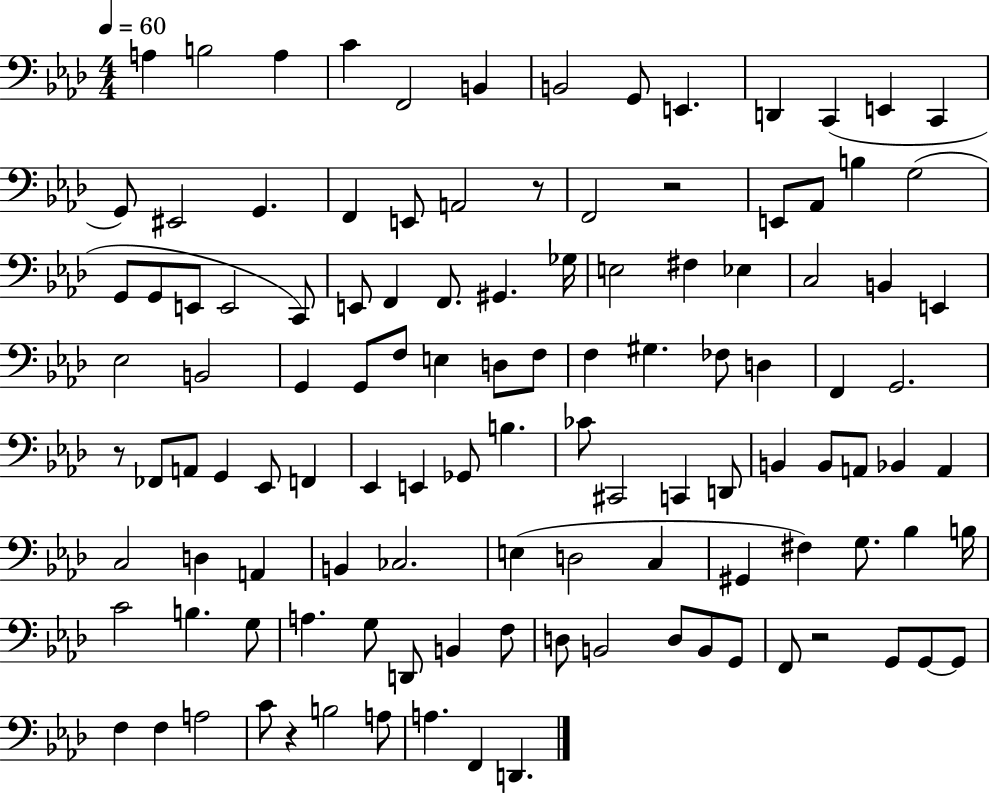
A3/q B3/h A3/q C4/q F2/h B2/q B2/h G2/e E2/q. D2/q C2/q E2/q C2/q G2/e E#2/h G2/q. F2/q E2/e A2/h R/e F2/h R/h E2/e Ab2/e B3/q G3/h G2/e G2/e E2/e E2/h C2/e E2/e F2/q F2/e. G#2/q. Gb3/s E3/h F#3/q Eb3/q C3/h B2/q E2/q Eb3/h B2/h G2/q G2/e F3/e E3/q D3/e F3/e F3/q G#3/q. Fb3/e D3/q F2/q G2/h. R/e Fb2/e A2/e G2/q Eb2/e F2/q Eb2/q E2/q Gb2/e B3/q. Cb4/e C#2/h C2/q D2/e B2/q B2/e A2/e Bb2/q A2/q C3/h D3/q A2/q B2/q Cb3/h. E3/q D3/h C3/q G#2/q F#3/q G3/e. Bb3/q B3/s C4/h B3/q. G3/e A3/q. G3/e D2/e B2/q F3/e D3/e B2/h D3/e B2/e G2/e F2/e R/h G2/e G2/e G2/e F3/q F3/q A3/h C4/e R/q B3/h A3/e A3/q. F2/q D2/q.